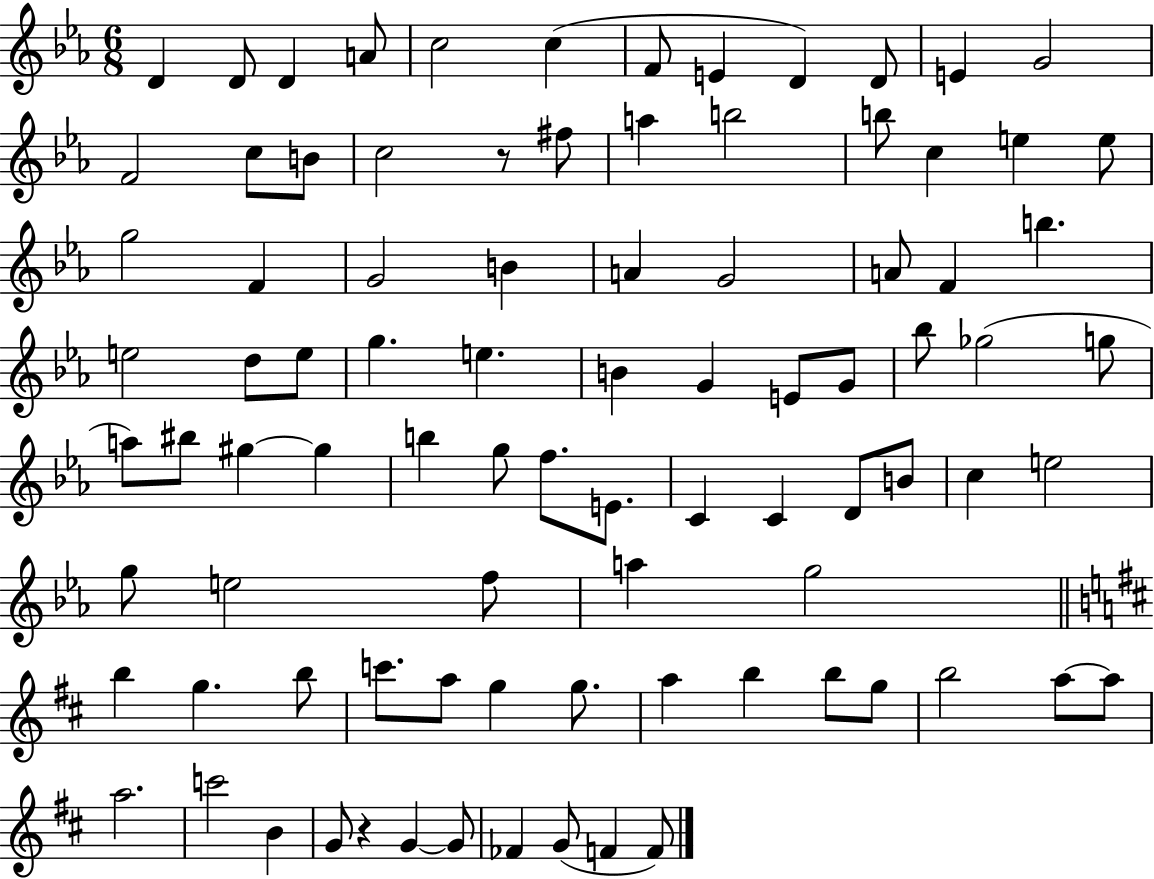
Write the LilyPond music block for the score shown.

{
  \clef treble
  \numericTimeSignature
  \time 6/8
  \key ees \major
  d'4 d'8 d'4 a'8 | c''2 c''4( | f'8 e'4 d'4) d'8 | e'4 g'2 | \break f'2 c''8 b'8 | c''2 r8 fis''8 | a''4 b''2 | b''8 c''4 e''4 e''8 | \break g''2 f'4 | g'2 b'4 | a'4 g'2 | a'8 f'4 b''4. | \break e''2 d''8 e''8 | g''4. e''4. | b'4 g'4 e'8 g'8 | bes''8 ges''2( g''8 | \break a''8) bis''8 gis''4~ gis''4 | b''4 g''8 f''8. e'8. | c'4 c'4 d'8 b'8 | c''4 e''2 | \break g''8 e''2 f''8 | a''4 g''2 | \bar "||" \break \key b \minor b''4 g''4. b''8 | c'''8. a''8 g''4 g''8. | a''4 b''4 b''8 g''8 | b''2 a''8~ a''8 | \break a''2. | c'''2 b'4 | g'8 r4 g'4~ g'8 | fes'4 g'8( f'4 f'8) | \break \bar "|."
}